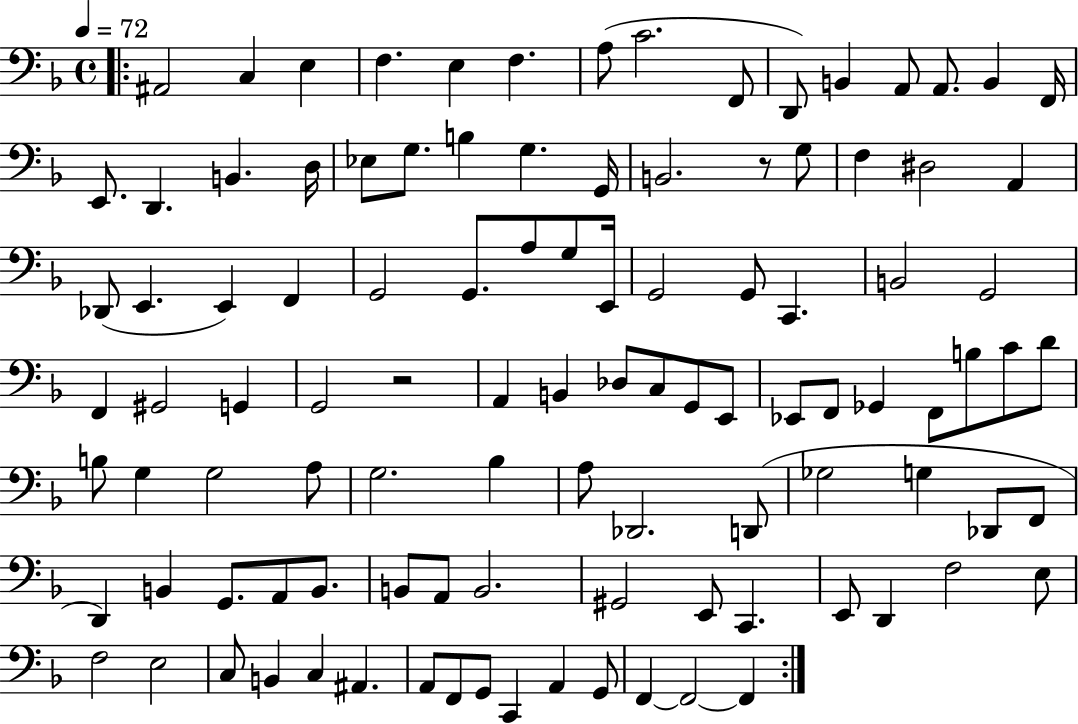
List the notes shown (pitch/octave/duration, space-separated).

A#2/h C3/q E3/q F3/q. E3/q F3/q. A3/e C4/h. F2/e D2/e B2/q A2/e A2/e. B2/q F2/s E2/e. D2/q. B2/q. D3/s Eb3/e G3/e. B3/q G3/q. G2/s B2/h. R/e G3/e F3/q D#3/h A2/q Db2/e E2/q. E2/q F2/q G2/h G2/e. A3/e G3/e E2/s G2/h G2/e C2/q. B2/h G2/h F2/q G#2/h G2/q G2/h R/h A2/q B2/q Db3/e C3/e G2/e E2/e Eb2/e F2/e Gb2/q F2/e B3/e C4/e D4/e B3/e G3/q G3/h A3/e G3/h. Bb3/q A3/e Db2/h. D2/e Gb3/h G3/q Db2/e F2/e D2/q B2/q G2/e. A2/e B2/e. B2/e A2/e B2/h. G#2/h E2/e C2/q. E2/e D2/q F3/h E3/e F3/h E3/h C3/e B2/q C3/q A#2/q. A2/e F2/e G2/e C2/q A2/q G2/e F2/q F2/h F2/q